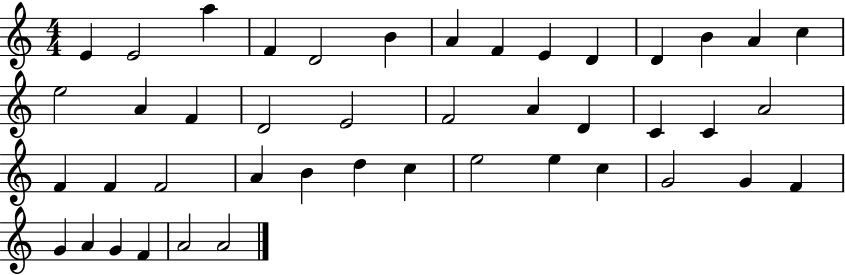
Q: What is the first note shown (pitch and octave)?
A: E4